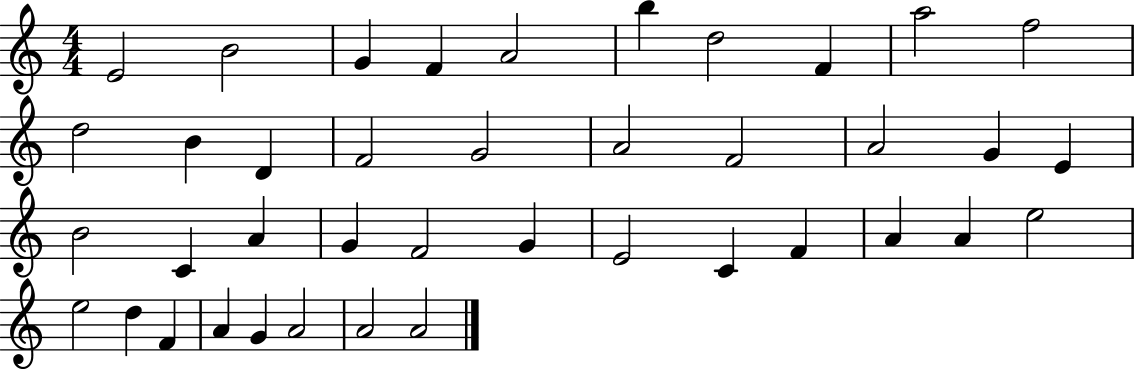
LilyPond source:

{
  \clef treble
  \numericTimeSignature
  \time 4/4
  \key c \major
  e'2 b'2 | g'4 f'4 a'2 | b''4 d''2 f'4 | a''2 f''2 | \break d''2 b'4 d'4 | f'2 g'2 | a'2 f'2 | a'2 g'4 e'4 | \break b'2 c'4 a'4 | g'4 f'2 g'4 | e'2 c'4 f'4 | a'4 a'4 e''2 | \break e''2 d''4 f'4 | a'4 g'4 a'2 | a'2 a'2 | \bar "|."
}